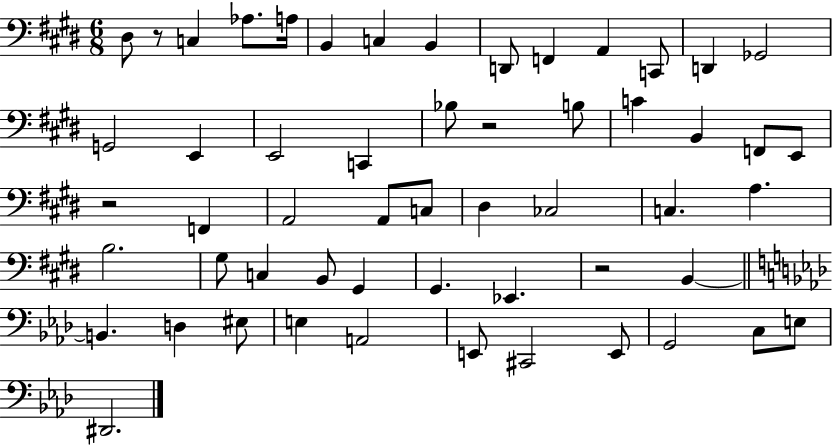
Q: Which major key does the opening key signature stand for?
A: E major